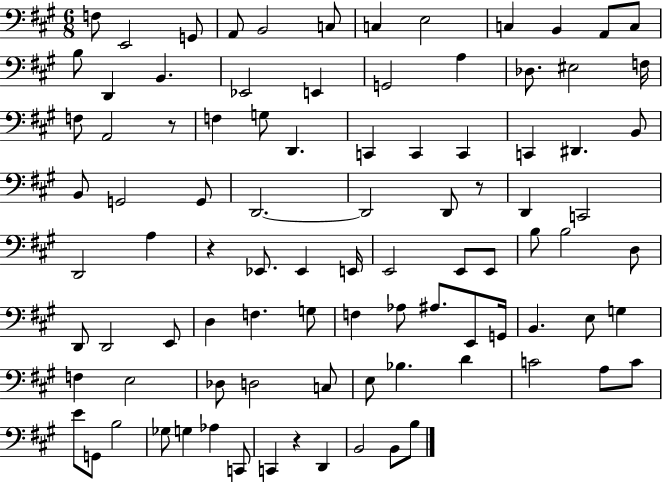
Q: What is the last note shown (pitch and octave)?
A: B3